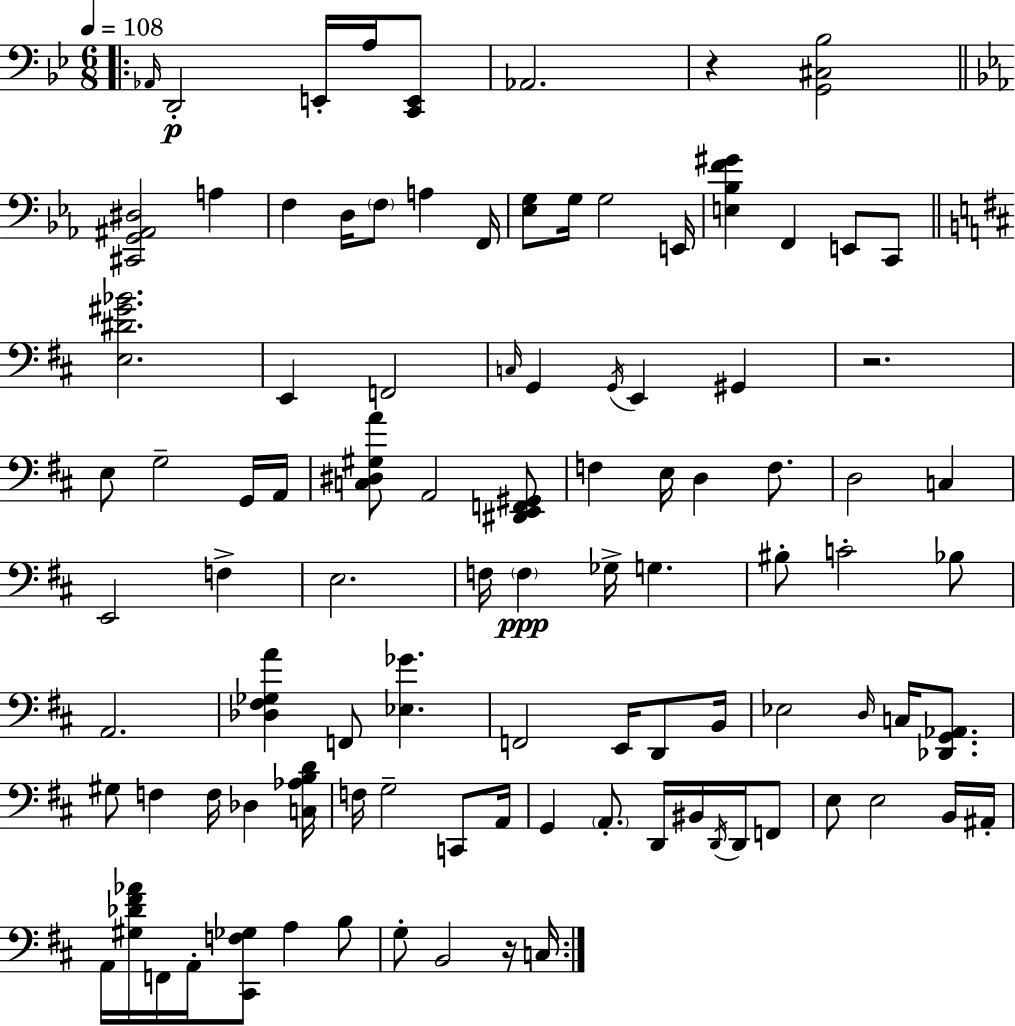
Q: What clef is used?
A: bass